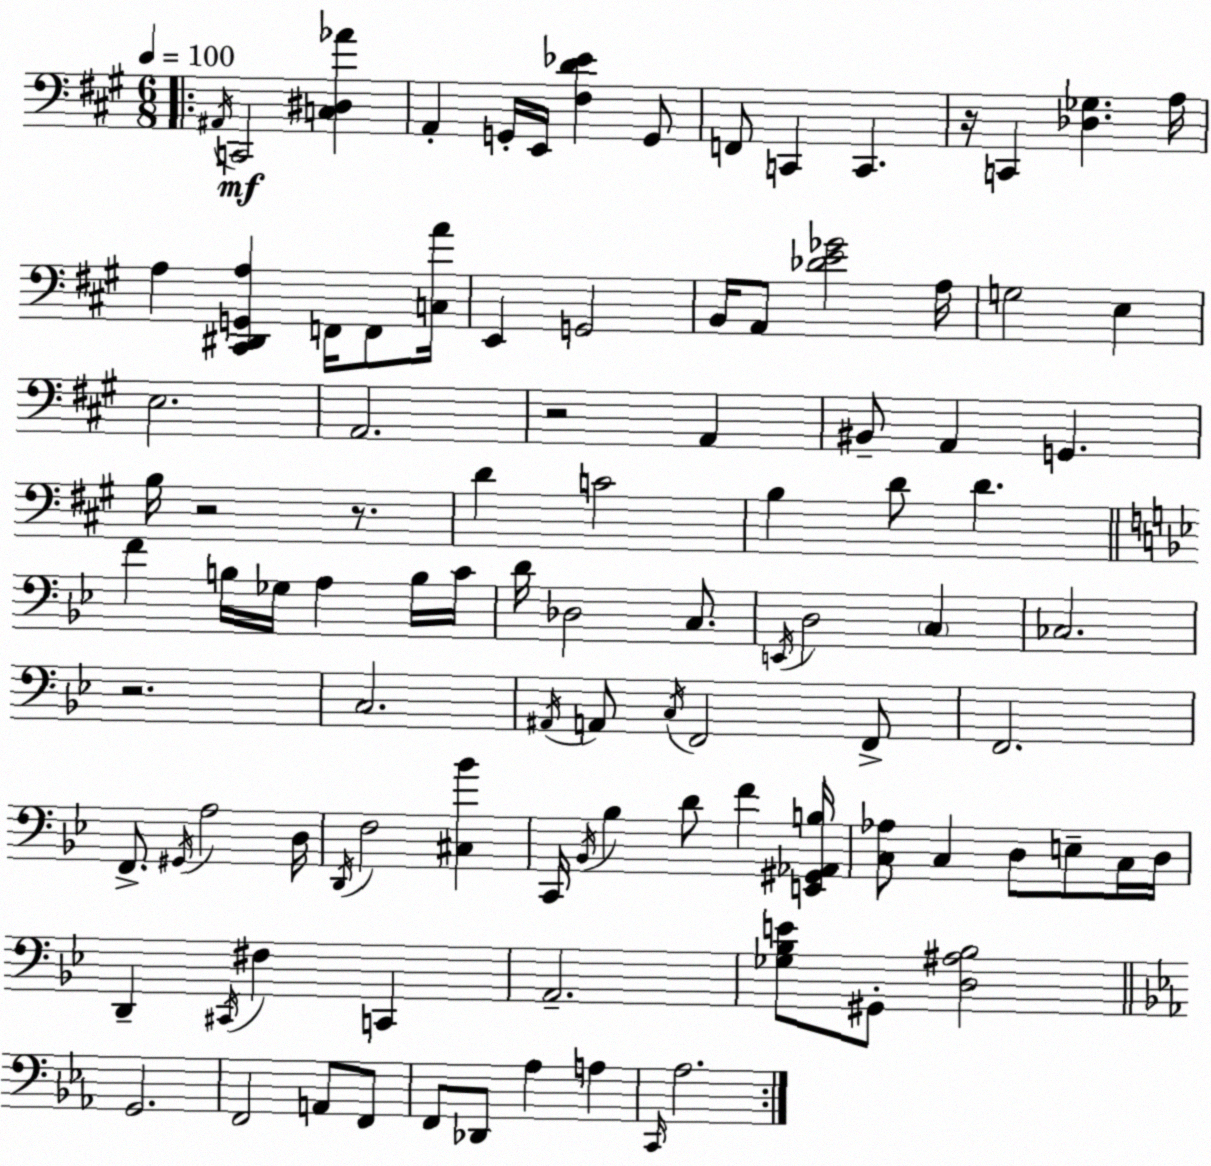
X:1
T:
M:6/8
L:1/8
Q:1/4=100
K:A clef=bass
|: {/^A,,/2} !mf!=C,,4 [=C,^D,_A]2 | .A,,2 .=G,,/2 E,,/2 [F,D_E]2 =G,, | =F,, =C,,2 =C,,3 | z/2 =C,,2 [_D,_G,]3 A,/2 |
A,2 [C,,^D,,=G,,A,]2 =F,,/2 =F,, [=C,A]/2 | E,,2 =G,,4 | B,,/2 A,, [_DE_G]4 A,/2 | =G,4 E,2 |
E,6 | A,,6 | z4 A,,2 | !tenuto!^B,, A,,2 =G,,3 |
B,/2 z4 z3/2 | D2 =C4 | B,2 D D3 ||
K:Bb clef=bass
F2 =B,/2 _G,/2 A,2 =B,/2 C/2 | D/2 _D,4 C,3/2 | {/=E,,/2} D,4 C,2 | _C,6 |
z6 | C,6 | {/^A,,/2} =A,, {/C,/2} F,,4 !accent!F,, | F,,6 |
!accent!F,,3/2 {/^G,,/2} A,4 D,/2 | {/D,,/2} F,4 [^C,B]2 | C,,/2 {/B,,/2} B,2 D F2 [=E,,^G,,_A,,=B,]/2 | [C,_A,] C,2 D, !tenuto!=E, C,/2 D,/2 |
!tenuto!D,,2 {/^C,,/2} ^F,2 =C,,2 | !tenuto!A,,6 | [_G,B,=E] .^G,, [D,^A,B,]4 ||
K:Cm clef=bass
G,,6 | F,,4 =A,, F,, | F,, _D,, A,2 =A,2 | {C,,/2} A,6 :|